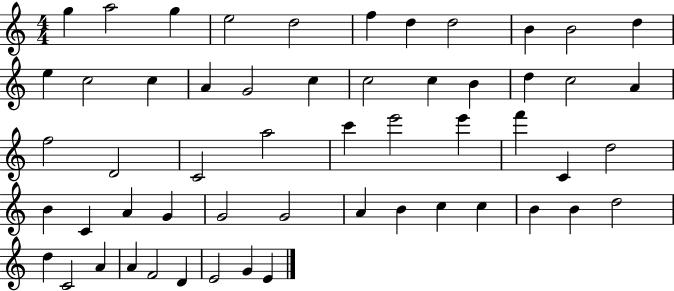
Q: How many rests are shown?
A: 0